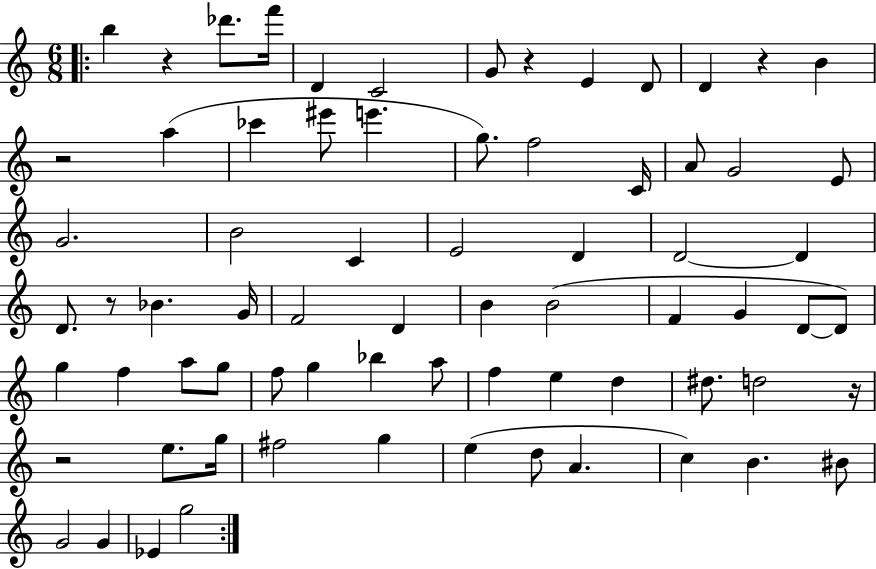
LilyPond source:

{
  \clef treble
  \numericTimeSignature
  \time 6/8
  \key c \major
  \repeat volta 2 { \bar ".|:" b''4 r4 des'''8. f'''16 | d'4 c'2 | g'8 r4 e'4 d'8 | d'4 r4 b'4 | \break r2 a''4( | ces'''4 eis'''8 e'''4. | g''8.) f''2 c'16 | a'8 g'2 e'8 | \break g'2. | b'2 c'4 | e'2 d'4 | d'2~ d'4 | \break d'8. r8 bes'4. g'16 | f'2 d'4 | b'4 b'2( | f'4 g'4 d'8~ d'8) | \break g''4 f''4 a''8 g''8 | f''8 g''4 bes''4 a''8 | f''4 e''4 d''4 | dis''8. d''2 r16 | \break r2 e''8. g''16 | fis''2 g''4 | e''4( d''8 a'4. | c''4) b'4. bis'8 | \break g'2 g'4 | ees'4 g''2 | }
}